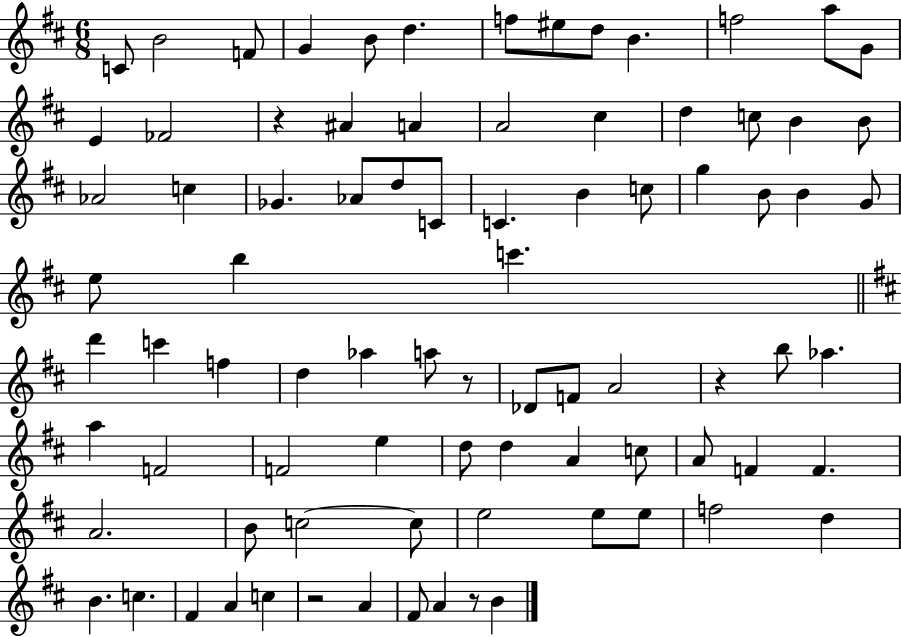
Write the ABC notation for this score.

X:1
T:
M:6/8
L:1/8
K:D
=C B4 =F | G2 B d3 | =f ^e d B3 | =f4 a G |
E2 _F4 | z2 ^A2 =A2 | A4 c2 | d2 =c B2 B |
_A4 =c2 | _G3 _A d =C | =C3 B2 =c | g2 B B2 G |
e b2 =c'3 ||
K:D
d'2 =c'2 =f2 | d2 _a2 =a z | _D =F A4 | z2 b _a3 |
a2 =F4 | =F4 e2 | d d2 A2 =c | A =F2 =F3 |
A6 | B =c4- =c | e4 e e | =f4 d2 |
B3 =c3 | F2 A2 =c2 | z4 A2 | F A2 z B2 |]